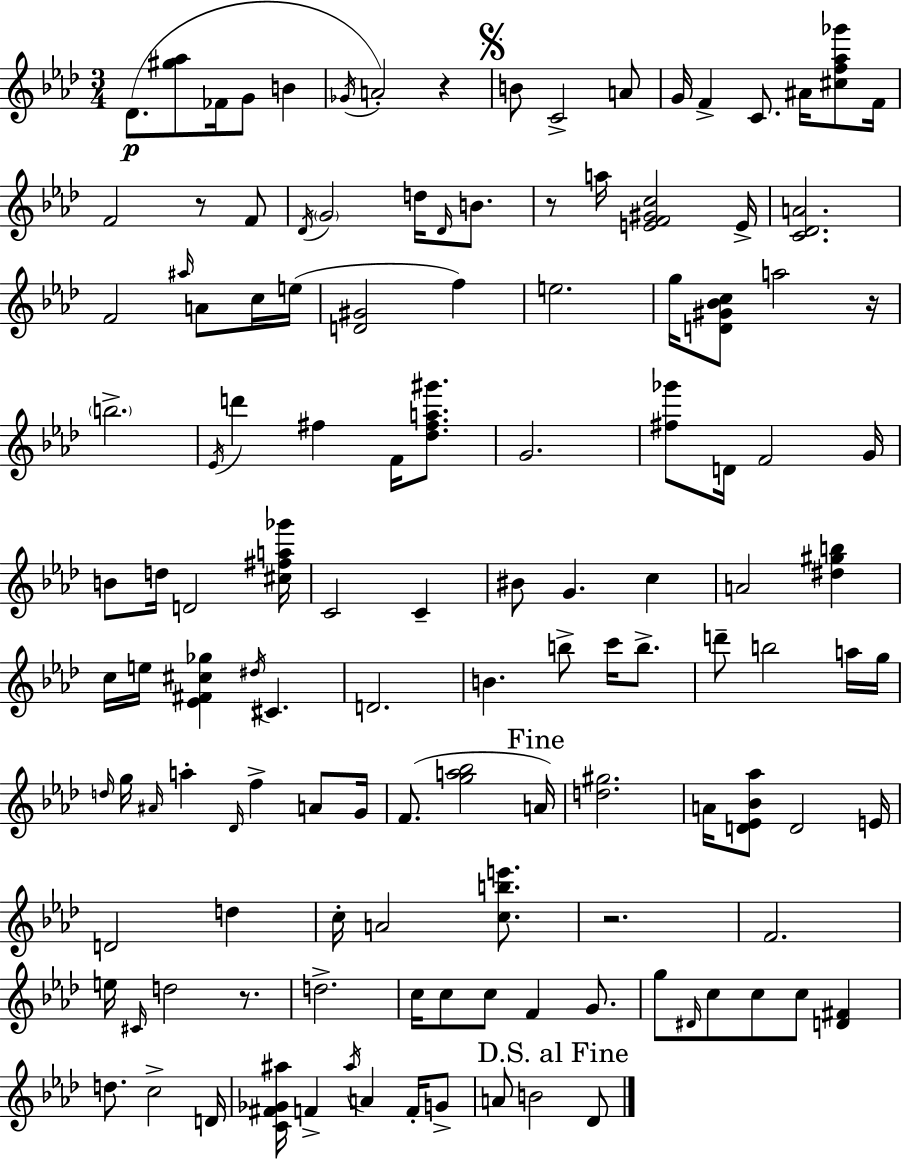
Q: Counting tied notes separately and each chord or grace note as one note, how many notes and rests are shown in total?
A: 129